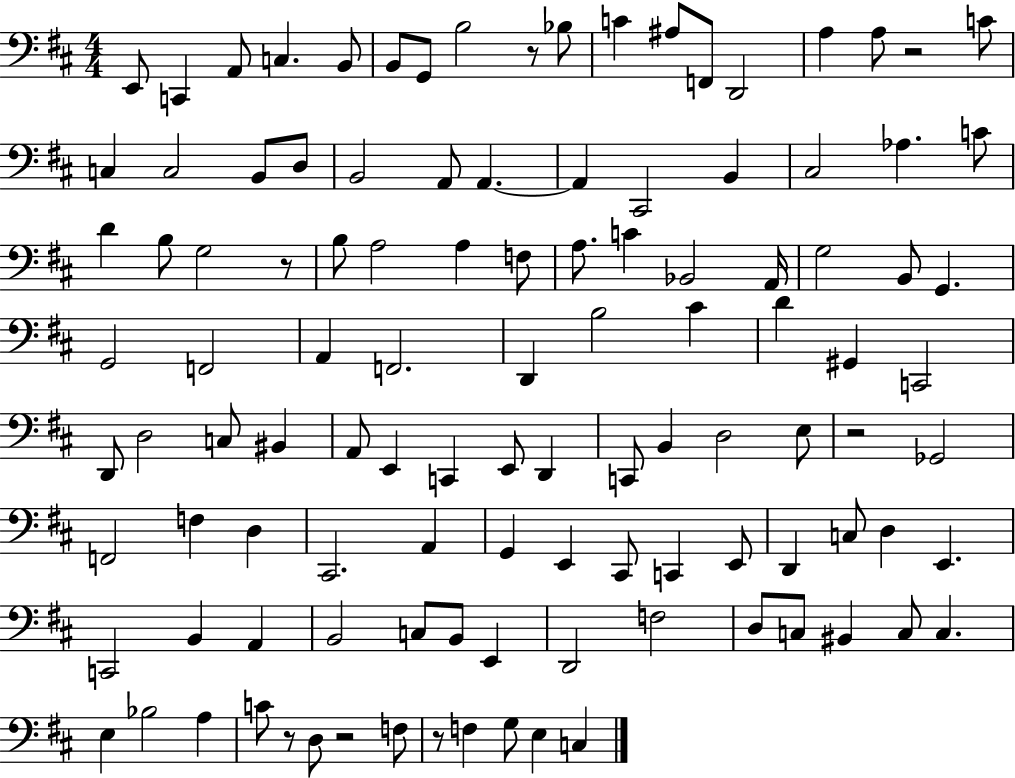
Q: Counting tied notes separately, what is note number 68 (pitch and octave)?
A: F2